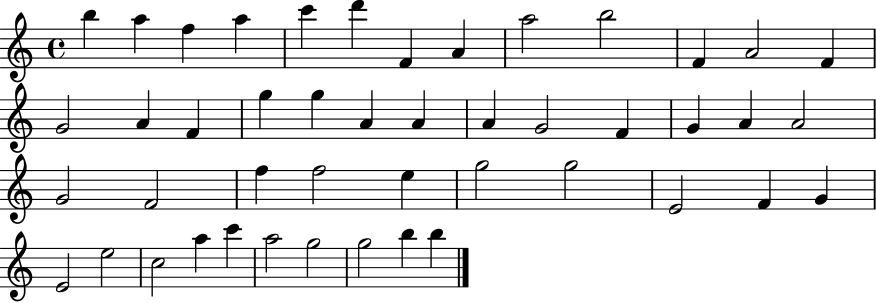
{
  \clef treble
  \time 4/4
  \defaultTimeSignature
  \key c \major
  b''4 a''4 f''4 a''4 | c'''4 d'''4 f'4 a'4 | a''2 b''2 | f'4 a'2 f'4 | \break g'2 a'4 f'4 | g''4 g''4 a'4 a'4 | a'4 g'2 f'4 | g'4 a'4 a'2 | \break g'2 f'2 | f''4 f''2 e''4 | g''2 g''2 | e'2 f'4 g'4 | \break e'2 e''2 | c''2 a''4 c'''4 | a''2 g''2 | g''2 b''4 b''4 | \break \bar "|."
}